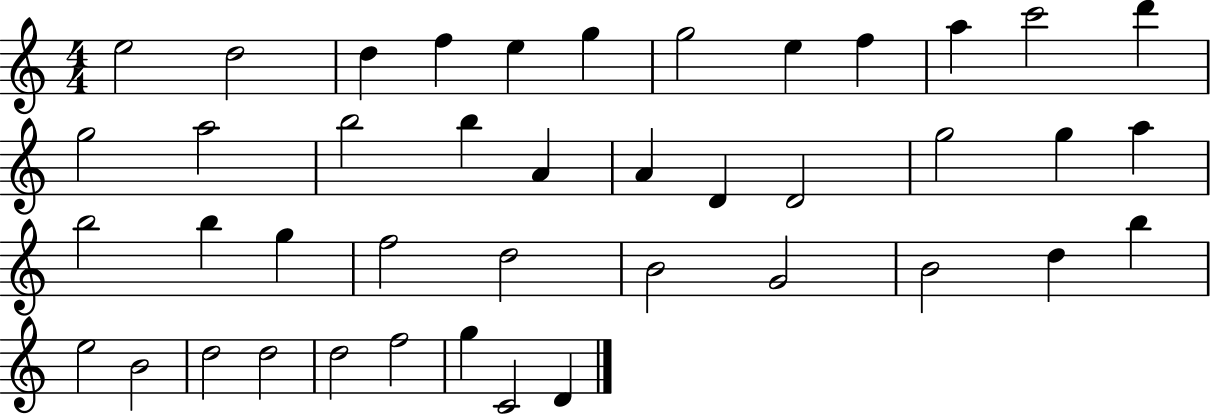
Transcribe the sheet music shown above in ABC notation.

X:1
T:
M:4/4
L:1/8
K:C
e4 d4 | d2 f2 e2 g2 | g4 e2 f2 | a2 c'4 d'2 |
g4 a4 | b4 b2 A2 | A2 D2 D4 | g4 g2 a2 |
b4 b2 g2 | f4 d4 | B4 G4 | B4 d2 b2 |
e4 B4 | d4 d4 | d4 f4 | g2 C4 D2 |]